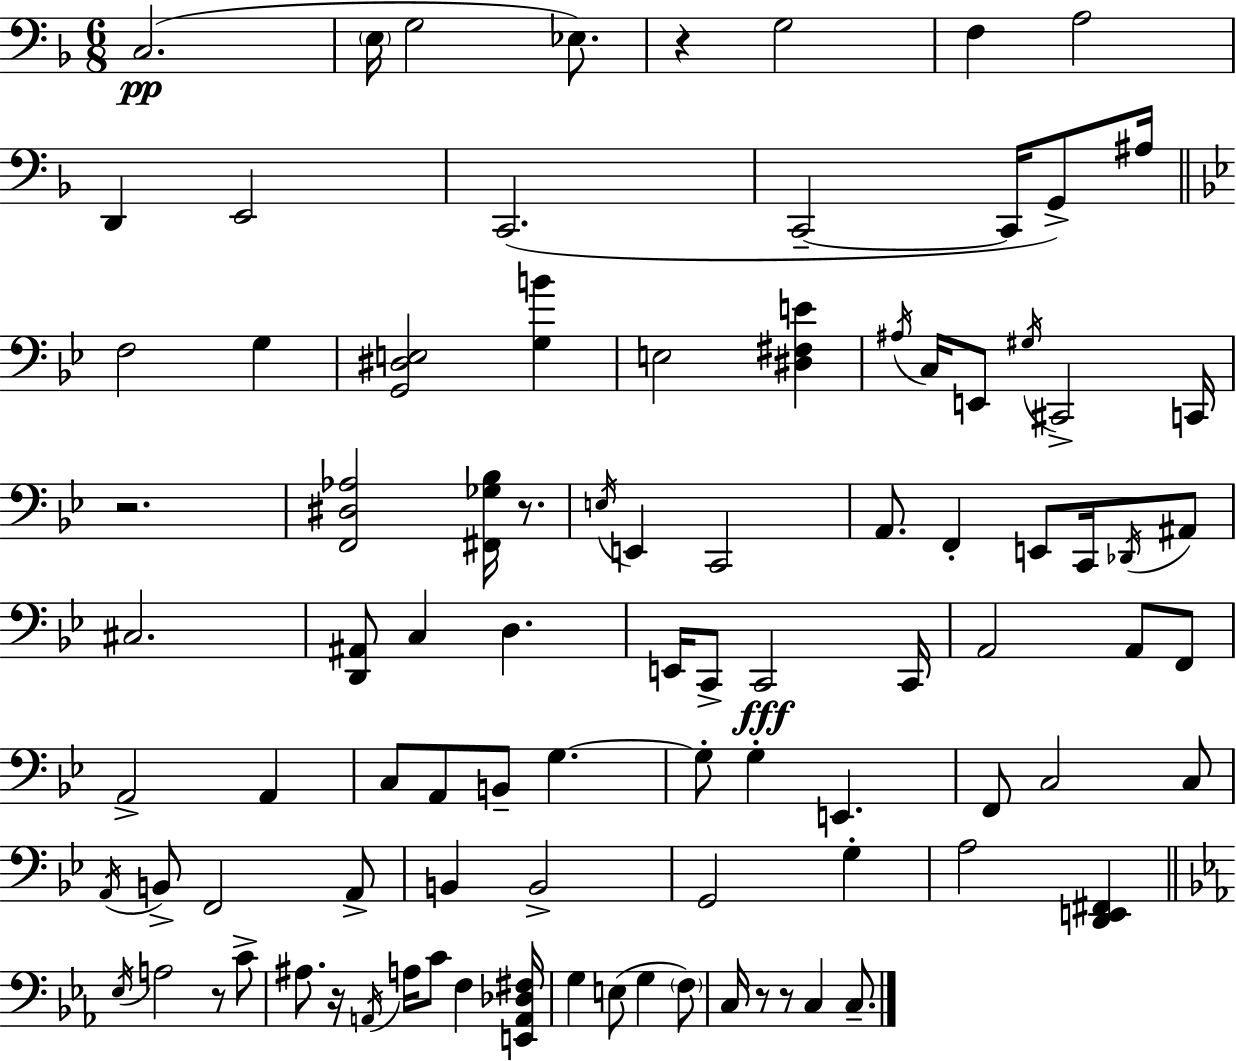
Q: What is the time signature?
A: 6/8